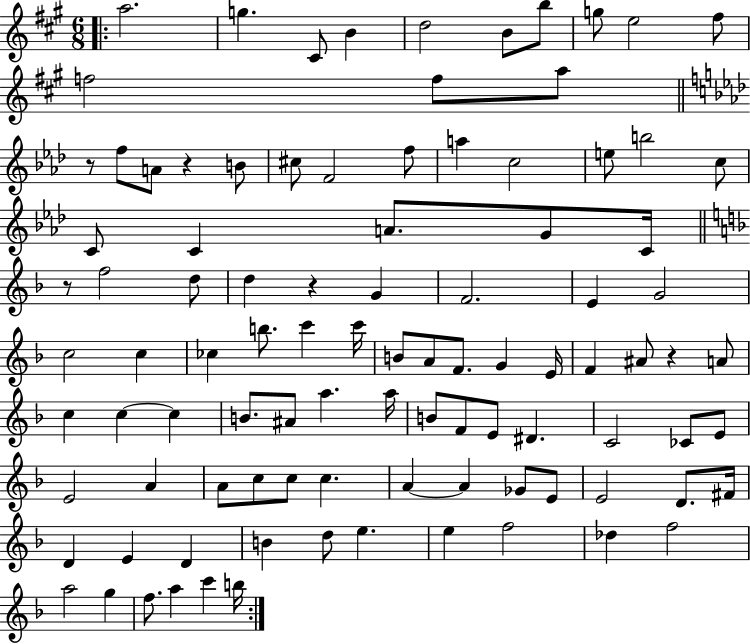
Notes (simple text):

A5/h. G5/q. C#4/e B4/q D5/h B4/e B5/e G5/e E5/h F#5/e F5/h F5/e A5/e R/e F5/e A4/e R/q B4/e C#5/e F4/h F5/e A5/q C5/h E5/e B5/h C5/e C4/e C4/q A4/e. G4/e C4/s R/e F5/h D5/e D5/q R/q G4/q F4/h. E4/q G4/h C5/h C5/q Cb5/q B5/e. C6/q C6/s B4/e A4/e F4/e. G4/q E4/s F4/q A#4/e R/q A4/e C5/q C5/q C5/q B4/e. A#4/e A5/q. A5/s B4/e F4/e E4/e D#4/q. C4/h Cb4/e E4/e E4/h A4/q A4/e C5/e C5/e C5/q. A4/q A4/q Gb4/e E4/e E4/h D4/e. F#4/s D4/q E4/q D4/q B4/q D5/e E5/q. E5/q F5/h Db5/q F5/h A5/h G5/q F5/e. A5/q C6/q B5/s